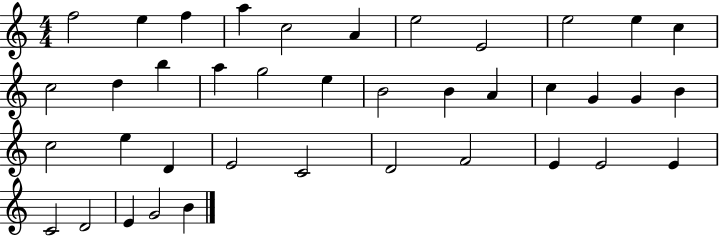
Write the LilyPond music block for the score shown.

{
  \clef treble
  \numericTimeSignature
  \time 4/4
  \key c \major
  f''2 e''4 f''4 | a''4 c''2 a'4 | e''2 e'2 | e''2 e''4 c''4 | \break c''2 d''4 b''4 | a''4 g''2 e''4 | b'2 b'4 a'4 | c''4 g'4 g'4 b'4 | \break c''2 e''4 d'4 | e'2 c'2 | d'2 f'2 | e'4 e'2 e'4 | \break c'2 d'2 | e'4 g'2 b'4 | \bar "|."
}